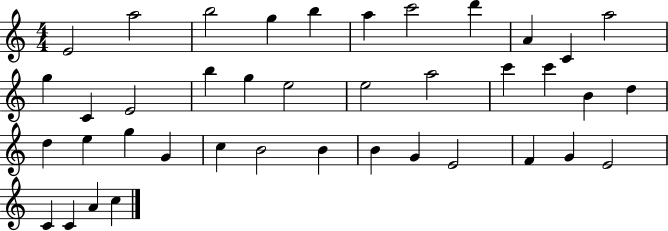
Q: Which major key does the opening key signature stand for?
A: C major